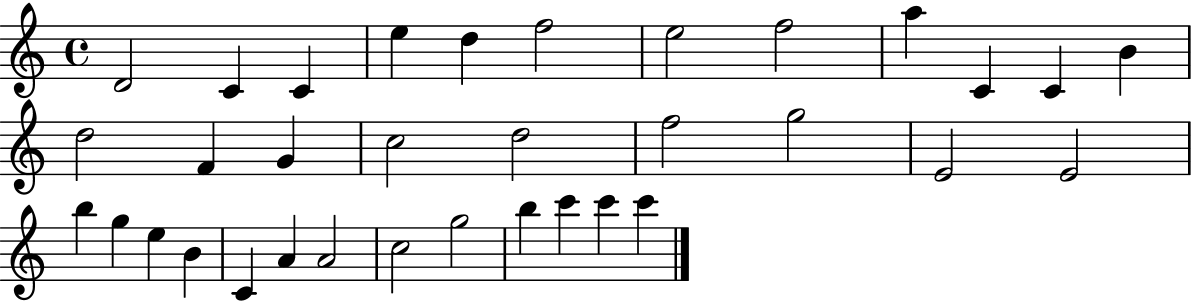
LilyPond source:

{
  \clef treble
  \time 4/4
  \defaultTimeSignature
  \key c \major
  d'2 c'4 c'4 | e''4 d''4 f''2 | e''2 f''2 | a''4 c'4 c'4 b'4 | \break d''2 f'4 g'4 | c''2 d''2 | f''2 g''2 | e'2 e'2 | \break b''4 g''4 e''4 b'4 | c'4 a'4 a'2 | c''2 g''2 | b''4 c'''4 c'''4 c'''4 | \break \bar "|."
}